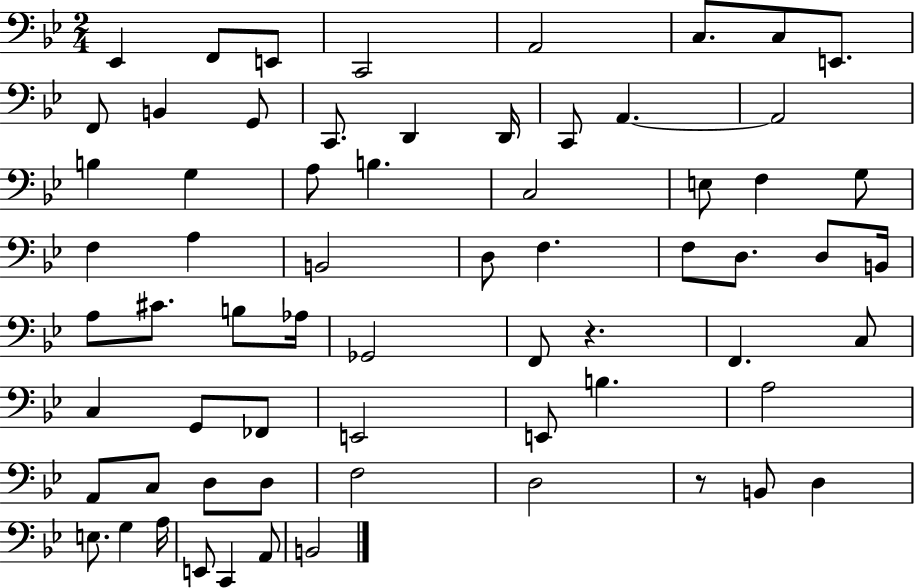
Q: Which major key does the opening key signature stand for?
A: Bb major